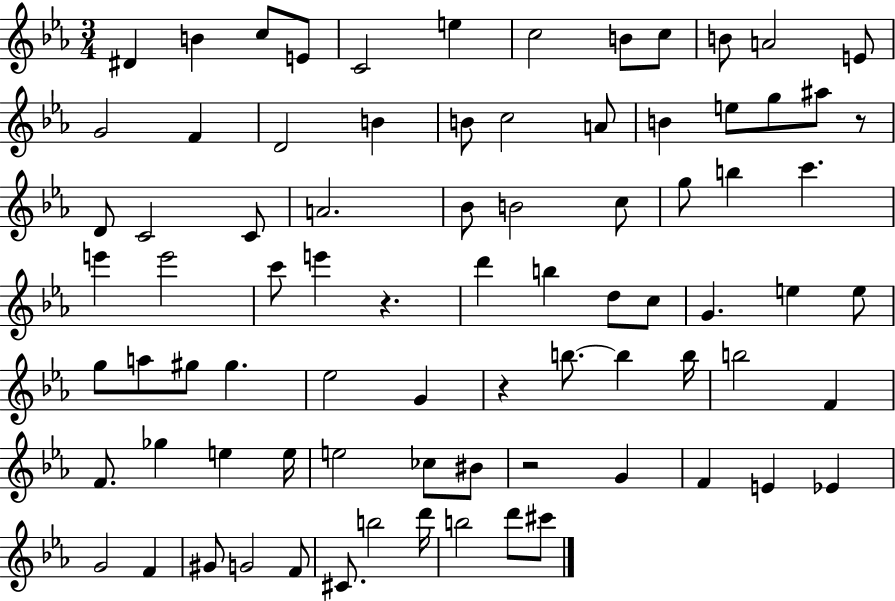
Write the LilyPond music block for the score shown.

{
  \clef treble
  \numericTimeSignature
  \time 3/4
  \key ees \major
  dis'4 b'4 c''8 e'8 | c'2 e''4 | c''2 b'8 c''8 | b'8 a'2 e'8 | \break g'2 f'4 | d'2 b'4 | b'8 c''2 a'8 | b'4 e''8 g''8 ais''8 r8 | \break d'8 c'2 c'8 | a'2. | bes'8 b'2 c''8 | g''8 b''4 c'''4. | \break e'''4 e'''2 | c'''8 e'''4 r4. | d'''4 b''4 d''8 c''8 | g'4. e''4 e''8 | \break g''8 a''8 gis''8 gis''4. | ees''2 g'4 | r4 b''8.~ b''4 b''16 | b''2 f'4 | \break f'8. ges''4 e''4 e''16 | e''2 ces''8 bis'8 | r2 g'4 | f'4 e'4 ees'4 | \break g'2 f'4 | gis'8 g'2 f'8 | cis'8. b''2 d'''16 | b''2 d'''8 cis'''8 | \break \bar "|."
}